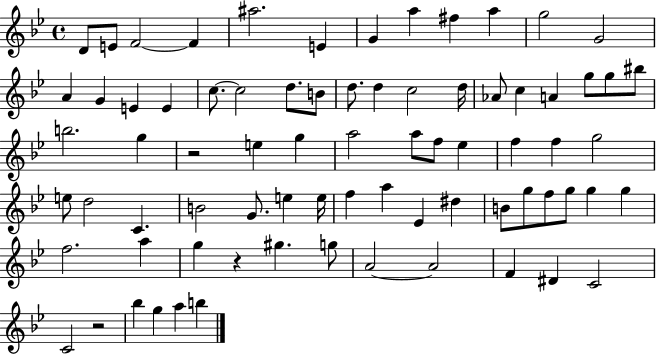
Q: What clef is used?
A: treble